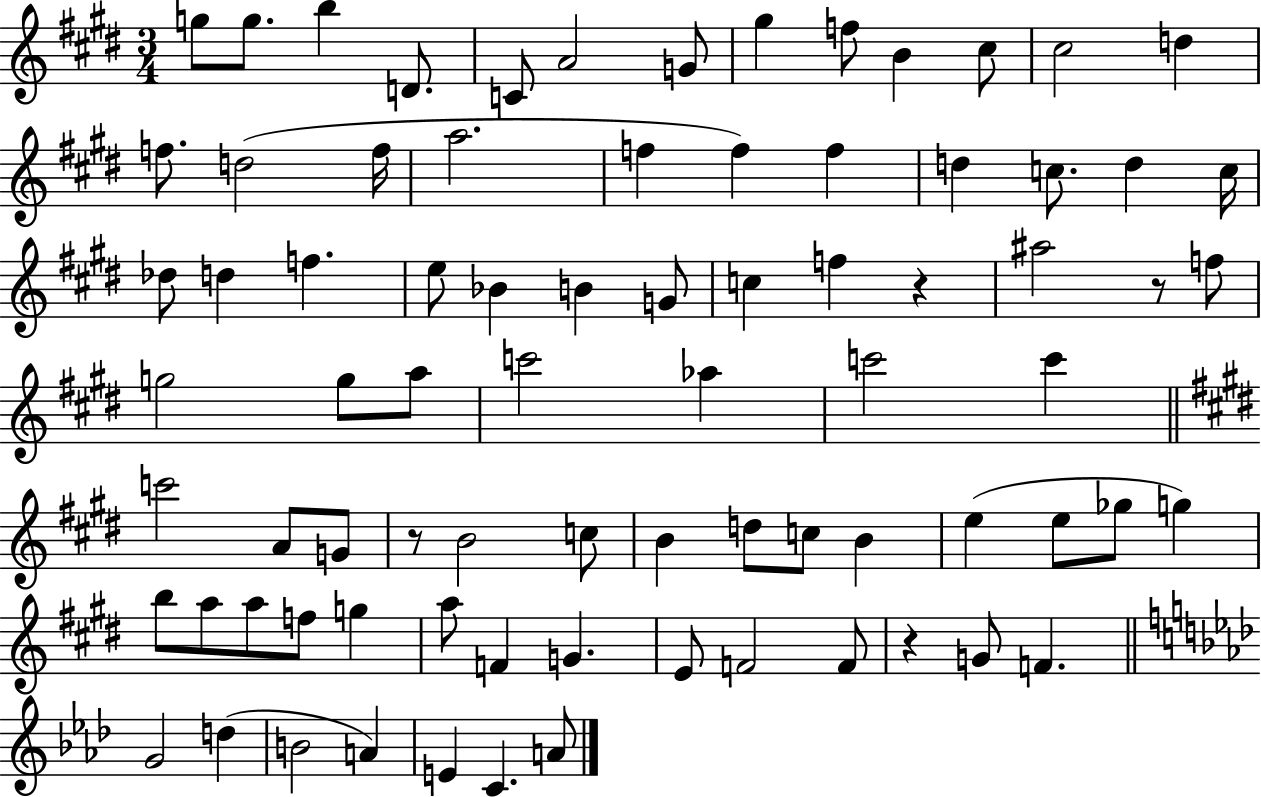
G5/e G5/e. B5/q D4/e. C4/e A4/h G4/e G#5/q F5/e B4/q C#5/e C#5/h D5/q F5/e. D5/h F5/s A5/h. F5/q F5/q F5/q D5/q C5/e. D5/q C5/s Db5/e D5/q F5/q. E5/e Bb4/q B4/q G4/e C5/q F5/q R/q A#5/h R/e F5/e G5/h G5/e A5/e C6/h Ab5/q C6/h C6/q C6/h A4/e G4/e R/e B4/h C5/e B4/q D5/e C5/e B4/q E5/q E5/e Gb5/e G5/q B5/e A5/e A5/e F5/e G5/q A5/e F4/q G4/q. E4/e F4/h F4/e R/q G4/e F4/q. G4/h D5/q B4/h A4/q E4/q C4/q. A4/e